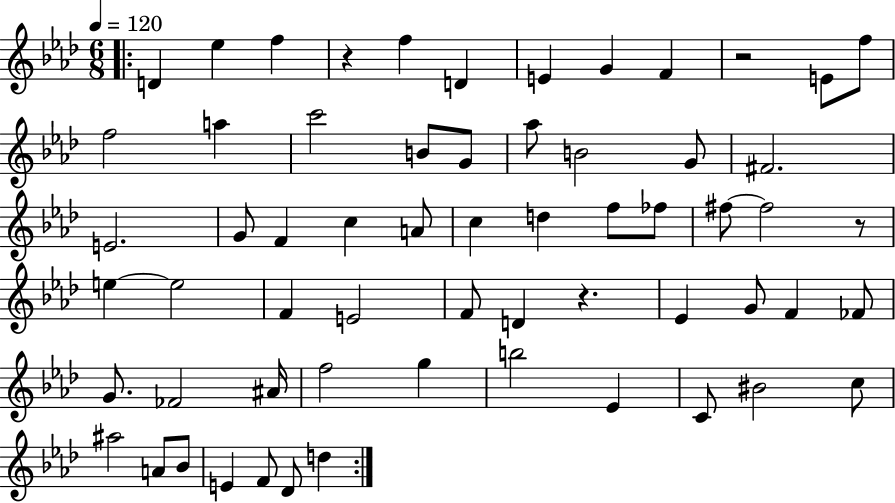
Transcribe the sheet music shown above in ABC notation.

X:1
T:
M:6/8
L:1/8
Q:1/4=120
K:Ab
|: =D2 e2 f2 | z2 f2 =D2 | =E2 G2 F2 | z4 =E f |
f4 =a2 | c'4 =B G | a =B4 G | ^F6 |
=E6 | G F2 c2 =A | c2 =d2 f _f | ^f- ^f4 z |
=e2- =e4 | F2 =E4 | F =D2 z3 | E2 G F2 _F |
G3/2 _F4 ^A/2 | f4 g2 | =b4 E2 | C ^B4 c |
^a4 =A B | =E2 F D =d2 :|